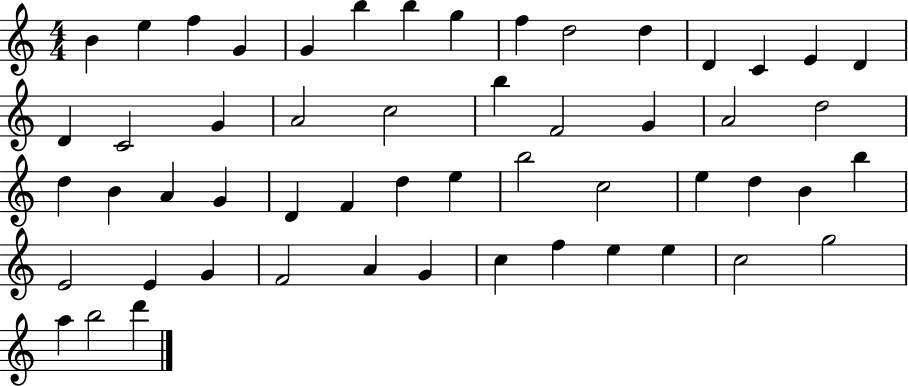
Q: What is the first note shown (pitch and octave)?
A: B4